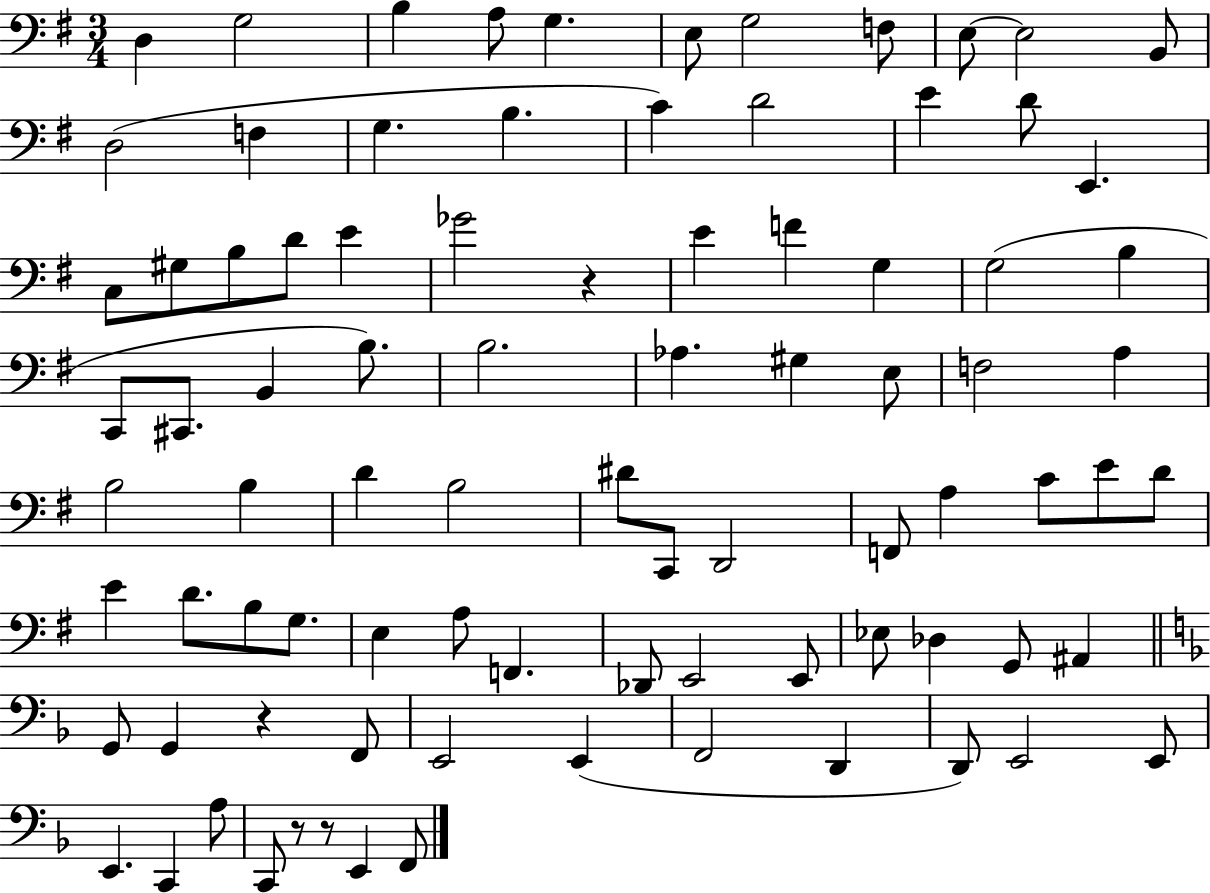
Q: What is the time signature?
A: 3/4